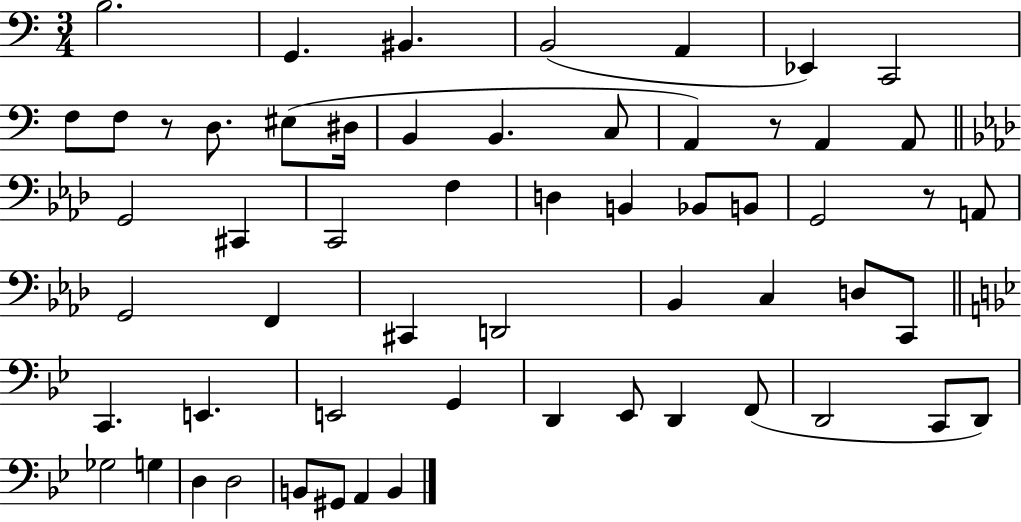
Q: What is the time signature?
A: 3/4